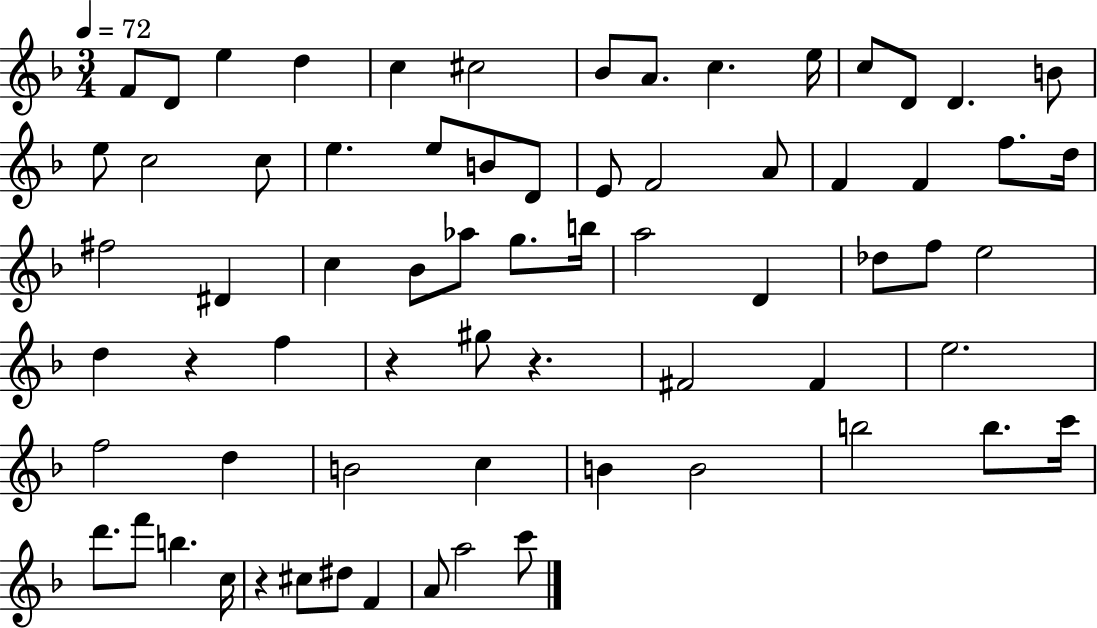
{
  \clef treble
  \numericTimeSignature
  \time 3/4
  \key f \major
  \tempo 4 = 72
  f'8 d'8 e''4 d''4 | c''4 cis''2 | bes'8 a'8. c''4. e''16 | c''8 d'8 d'4. b'8 | \break e''8 c''2 c''8 | e''4. e''8 b'8 d'8 | e'8 f'2 a'8 | f'4 f'4 f''8. d''16 | \break fis''2 dis'4 | c''4 bes'8 aes''8 g''8. b''16 | a''2 d'4 | des''8 f''8 e''2 | \break d''4 r4 f''4 | r4 gis''8 r4. | fis'2 fis'4 | e''2. | \break f''2 d''4 | b'2 c''4 | b'4 b'2 | b''2 b''8. c'''16 | \break d'''8. f'''8 b''4. c''16 | r4 cis''8 dis''8 f'4 | a'8 a''2 c'''8 | \bar "|."
}